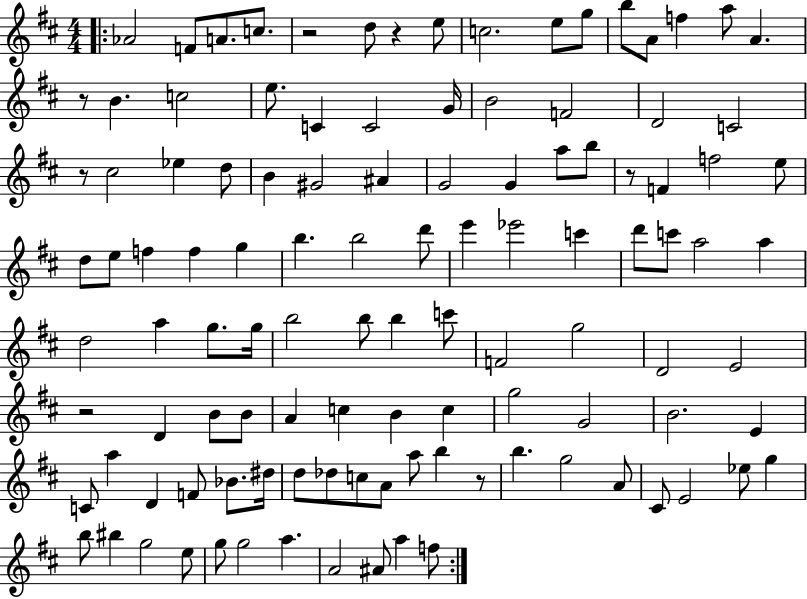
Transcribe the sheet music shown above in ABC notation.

X:1
T:
M:4/4
L:1/8
K:D
|: _A4 =F =A3/2 =c3/2 | z4 d z2 e | =c6 e g | b A =f2 a A3 |
z B3 =c4 | e3/2 =C2 =C4 G/2 | B4 =F4 | D4 =C4 |
z c4 _e2 d | B2 ^G4 ^A2 | G4 G2 a b | z =F2 =f4 e |
d e =f2 =f2 g2 | b3 b4 d' | e'2 _e'4 =c'2 | d' =c' a4 a2 |
d4 a2 g3/2 g/2 | b4 b b2 =c' | =F4 g4 | D4 E4 |
z4 D2 B B | A2 =c2 B2 =c2 | g4 G4 | B6 E2 |
=C a2 D2 =F _B3/2 ^d/2 | d _d =c A a b2 z | b3 g4 A | C E4 _e g2 |
b ^b2 g4 e | g g4 a3 | A4 ^A =a2 =f :|